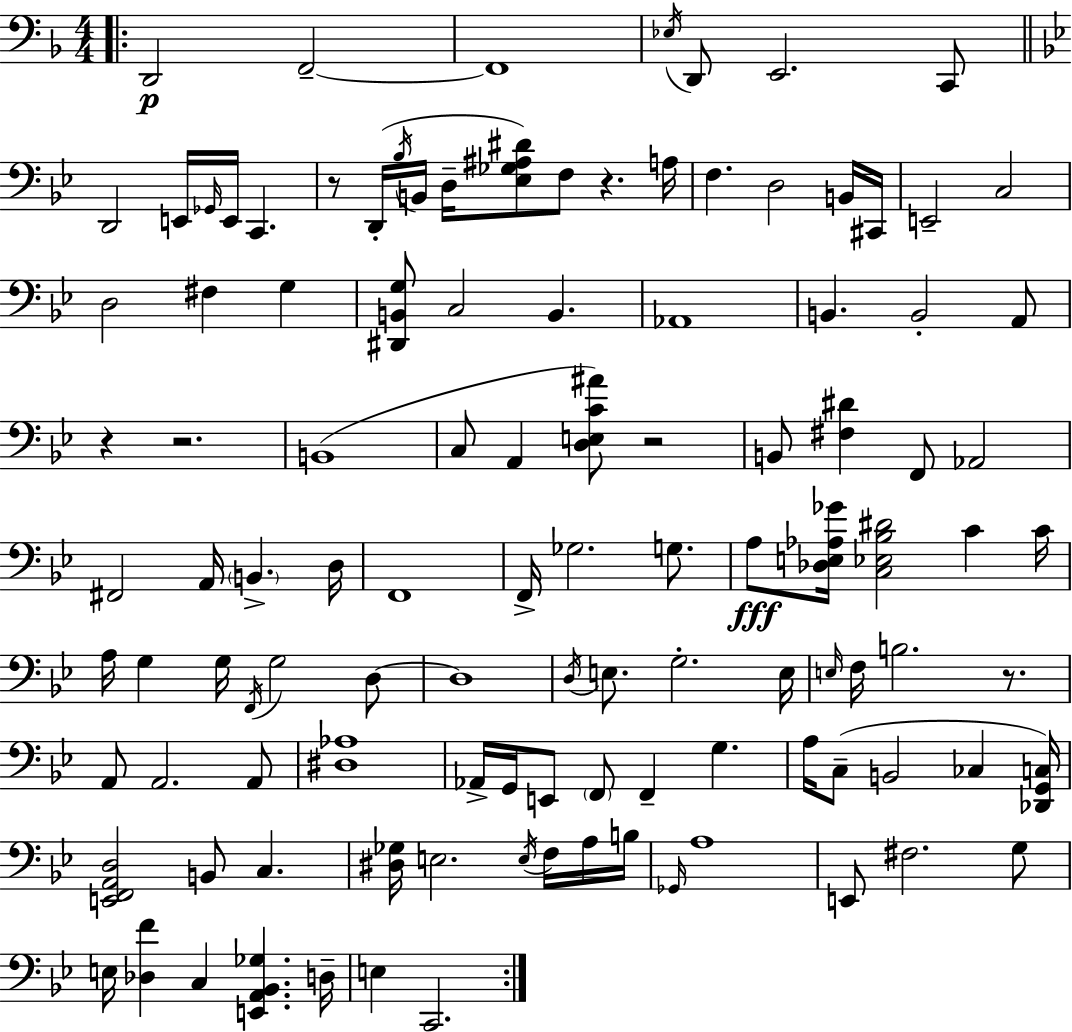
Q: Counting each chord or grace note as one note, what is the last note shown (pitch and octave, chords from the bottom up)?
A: C2